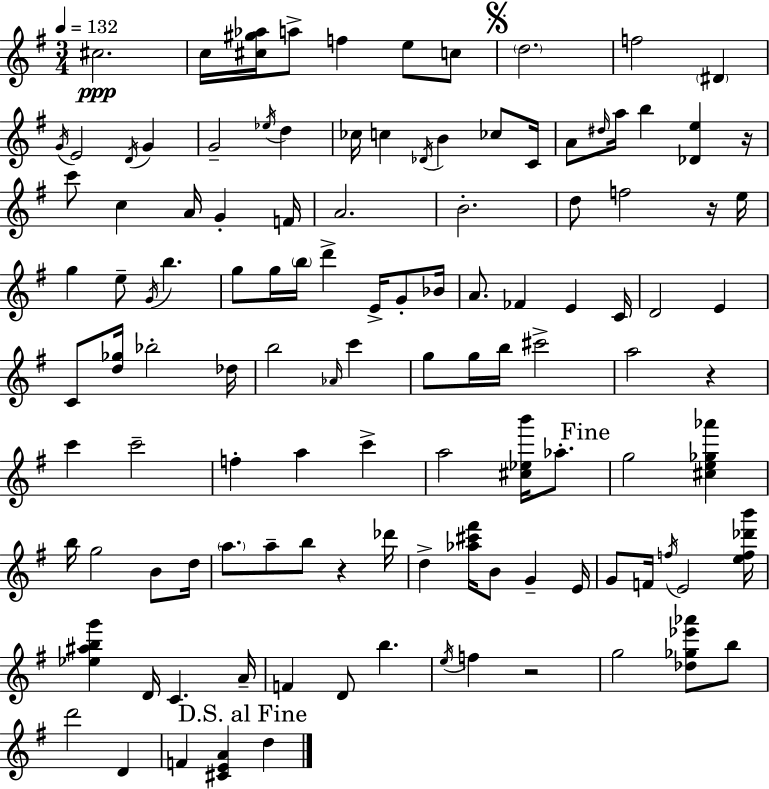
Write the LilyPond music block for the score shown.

{
  \clef treble
  \numericTimeSignature
  \time 3/4
  \key g \major
  \tempo 4 = 132
  cis''2.\ppp | c''16 <cis'' gis'' aes''>16 a''8-> f''4 e''8 c''8 | \mark \markup { \musicglyph "scripts.segno" } \parenthesize d''2. | f''2 \parenthesize dis'4 | \break \acciaccatura { g'16 } e'2 \acciaccatura { d'16 } g'4 | g'2-- \acciaccatura { ees''16 } d''4 | ces''16 c''4 \acciaccatura { des'16 } b'4 ces''8 c'16 | a'8 \grace { dis''16 } a''16 b''4 <des' e''>4 r16 | \break c'''8 c''4 a'16 g'4-. f'16 | a'2. | b'2.-. | d''8 f''2 r16 e''16 | \break g''4 e''8-- \acciaccatura { g'16 } b''4. | g''8 g''16 \parenthesize b''16 d'''4-> e'16-> g'8-. bes'16 | a'8. fes'4 e'4 c'16 | d'2 e'4 | \break c'8 <d'' ges''>16 bes''2-. des''16 | b''2 \grace { aes'16 } c'''4 | g''8 g''16 b''16 cis'''2-> | a''2 r4 | \break c'''4 c'''2-- | f''4-. a''4 c'''4-> | a''2 <cis'' ees'' b'''>16 aes''8.-. | \once \override Score.RehearsalMark.break-visibility = #begin-of-line-invisible \once \override Score.RehearsalMark.self-alignment-X = #RIGHT \mark "Fine" g''2 <cis'' e'' ges'' aes'''>4 | \break b''16 g''2 b'8 d''16 | \parenthesize a''8. a''8-- b''8 r4 des'''16 | d''4-> <aes'' cis''' fis'''>16 b'8 g'4-- e'16 | g'8 f'16 \acciaccatura { f''16 } e'2 <e'' f'' des''' b'''>16 | \break <ees'' ais'' b'' g'''>4 d'16 c'4. a'16-- | f'4 d'8 b''4. | \acciaccatura { e''16 } f''4 r2 | g''2 <des'' ges'' ees''' aes'''>8 b''8 | \break d'''2 d'4 | f'4 <cis' e' a'>4 d''4 | \once \override Score.RehearsalMark.break-visibility = #begin-of-line-invisible \once \override Score.RehearsalMark.self-alignment-X = #RIGHT \mark "D.S. al Fine" \bar "|."
}